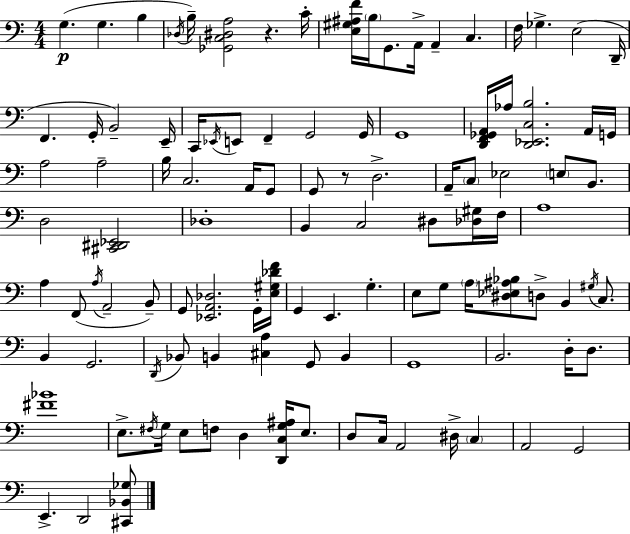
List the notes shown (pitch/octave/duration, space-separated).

G3/q. G3/q. B3/q {Db3/s} B3/s [Gb2,C3,D#3,A3]/h R/q. C4/s [E3,G#3,A#3,F4]/s B3/s G2/e. A2/s A2/q C3/q. F3/s Gb3/q. E3/h D2/s F2/q. G2/s B2/h E2/s C2/s {Eb2/s} E2/e F2/q G2/h G2/s G2/w [D2,F2,Gb2,A2]/s Ab3/s [D2,Eb2,C3,B3]/h. A2/s G2/s A3/h A3/h B3/s C3/h. A2/s G2/e G2/e R/e D3/h. A2/s C3/e Eb3/h E3/e B2/e. D3/h [C#2,D#2,Eb2]/h Db3/w B2/q C3/h D#3/e [Db3,G#3]/s F3/s A3/w A3/q F2/e {A3/s} A2/h B2/e G2/e [Eb2,A2,Db3]/h. G2/s [E3,G#3,Db4,F4]/s G2/q E2/q. G3/q. E3/e G3/e A3/s [D#3,Eb3,A#3,Bb3]/e D3/e B2/q {G#3/s} C3/e. B2/q G2/h. {D2/s} Bb2/e B2/q [C#3,A3]/q G2/e B2/q G2/w B2/h. D3/s D3/e. [F#4,Bb4]/w E3/e. {F#3/s} G3/s E3/e F3/e D3/q [D2,C3,G3,A#3]/s E3/e. D3/e C3/s A2/h D#3/s C3/q A2/h G2/h E2/q. D2/h [C#2,Bb2,Gb3]/e